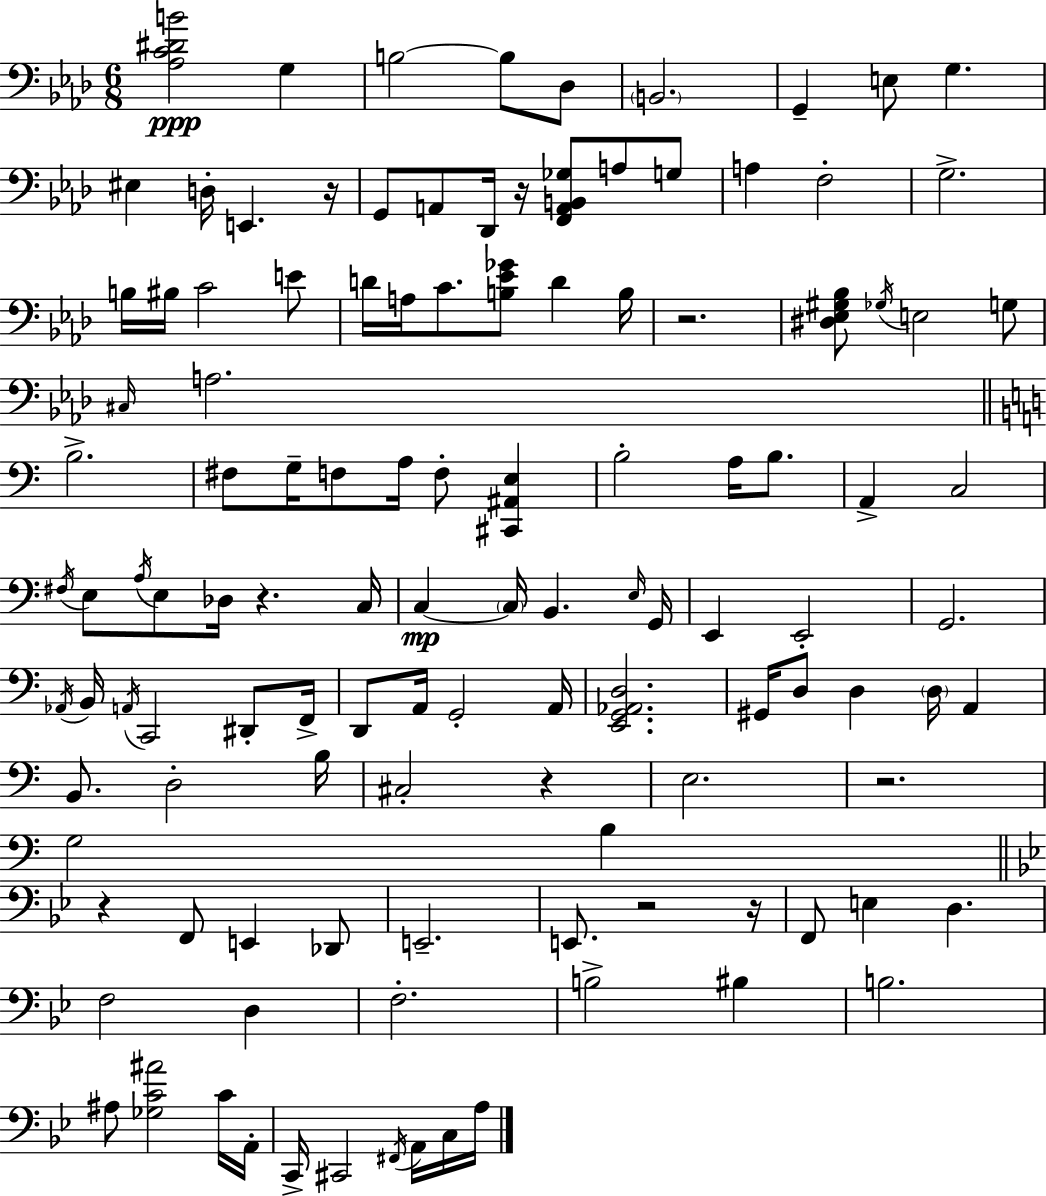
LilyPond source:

{
  \clef bass
  \numericTimeSignature
  \time 6/8
  \key aes \major
  <aes c' dis' b'>2\ppp g4 | b2~ b8 des8 | \parenthesize b,2. | g,4-- e8 g4. | \break eis4 d16-. e,4. r16 | g,8 a,8 des,16 r16 <f, a, b, ges>8 a8 g8 | a4 f2-. | g2.-> | \break b16 bis16 c'2 e'8 | d'16 a16 c'8. <b ees' ges'>8 d'4 b16 | r2. | <dis ees gis bes>8 \acciaccatura { ges16 } e2 g8 | \break \grace { cis16 } a2. | \bar "||" \break \key a \minor b2.-> | fis8 g16-- f8 a16 f8-. <cis, ais, e>4 | b2-. a16 b8. | a,4-> c2 | \break \acciaccatura { fis16 } e8 \acciaccatura { a16 } e8 des16 r4. c16 | c4~\mp \parenthesize c16 b,4. \grace { e16 } g,16 | e,4 e,2-. | g,2. | \break \acciaccatura { aes,16 } b,16 \acciaccatura { a,16 } c,2 dis,8-. f,16-> | d,8 a,16 g,2-. a,16 | <e, g, aes, d>2. | gis,16 d8 d4 \parenthesize d16 a,4 | \break b,8. d2-. b16 | cis2-. r4 | e2. | r2. | \break g2 b4 | \bar "||" \break \key bes \major r4 f,8 e,4 des,8 | e,2.-- | e,8. r2 r16 | f,8 e4 d4. | \break f2 d4 | f2.-. | b2-> bis4 | b2. | \break ais8 <ges c' ais'>2 c'16 a,16-. | c,16-> cis,2 \acciaccatura { fis,16 } a,16 c16 a16 | \bar "|."
}